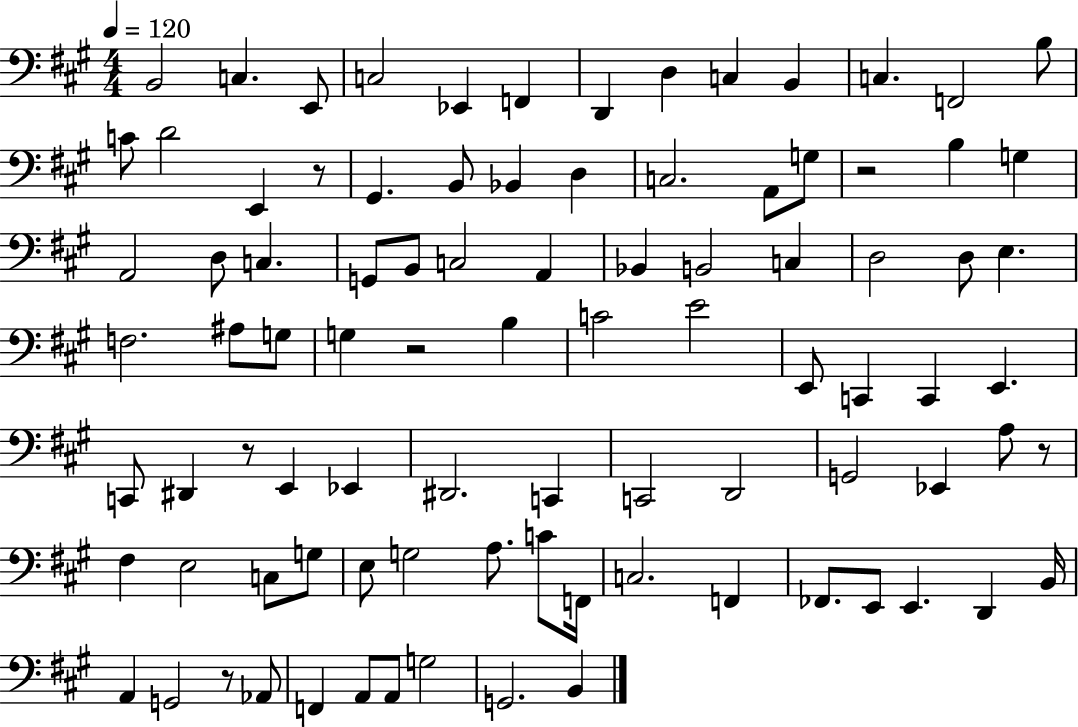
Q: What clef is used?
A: bass